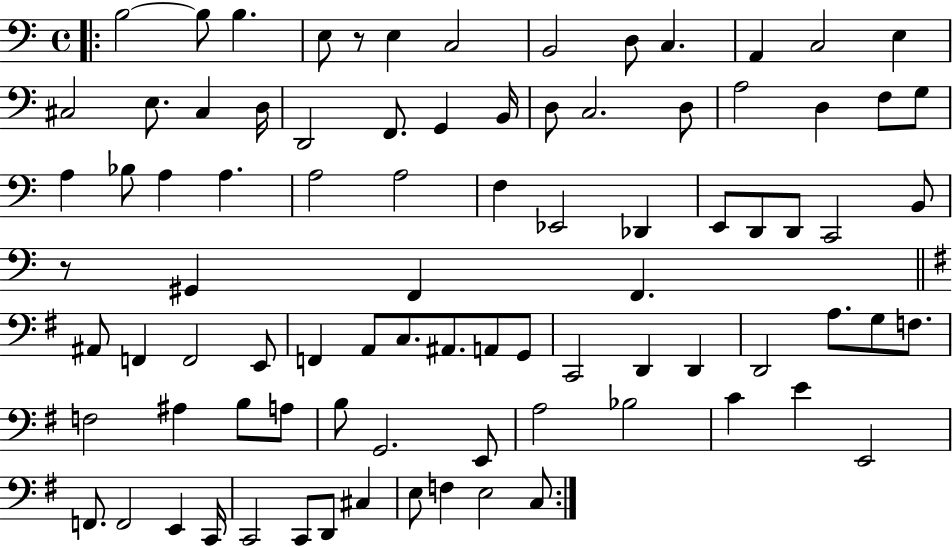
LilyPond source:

{
  \clef bass
  \time 4/4
  \defaultTimeSignature
  \key c \major
  \repeat volta 2 { \bar ".|:" b2~ b8 b4. | e8 r8 e4 c2 | b,2 d8 c4. | a,4 c2 e4 | \break cis2 e8. cis4 d16 | d,2 f,8. g,4 b,16 | d8 c2. d8 | a2 d4 f8 g8 | \break a4 bes8 a4 a4. | a2 a2 | f4 ees,2 des,4 | e,8 d,8 d,8 c,2 b,8 | \break r8 gis,4 f,4 f,4. | \bar "||" \break \key e \minor ais,8 f,4 f,2 e,8 | f,4 a,8 c8. ais,8. a,8 g,8 | c,2 d,4 d,4 | d,2 a8. g8 f8. | \break f2 ais4 b8 a8 | b8 g,2. e,8 | a2 bes2 | c'4 e'4 e,2 | \break f,8. f,2 e,4 c,16 | c,2 c,8 d,8 cis4 | e8 f4 e2 c8 | }
}